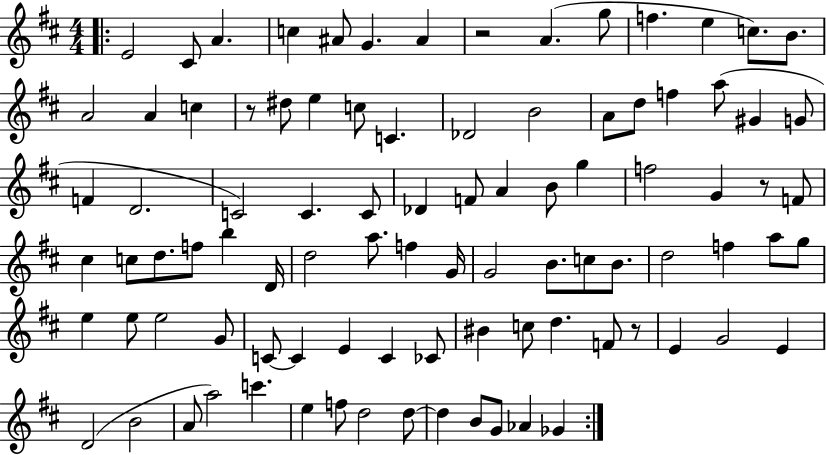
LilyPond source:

{
  \clef treble
  \numericTimeSignature
  \time 4/4
  \key d \major
  \repeat volta 2 { \bar ".|:" e'2 cis'8 a'4. | c''4 ais'8 g'4. ais'4 | r2 a'4.( g''8 | f''4. e''4 c''8.) b'8. | \break a'2 a'4 c''4 | r8 dis''8 e''4 c''8 c'4. | des'2 b'2 | a'8 d''8 f''4 a''8( gis'4 g'8 | \break f'4 d'2. | c'2) c'4. c'8 | des'4 f'8 a'4 b'8 g''4 | f''2 g'4 r8 f'8 | \break cis''4 c''8 d''8. f''8 b''4 d'16 | d''2 a''8. f''4 g'16 | g'2 b'8. c''8 b'8. | d''2 f''4 a''8 g''8 | \break e''4 e''8 e''2 g'8 | c'8~ c'4 e'4 c'4 ces'8 | bis'4 c''8 d''4. f'8 r8 | e'4 g'2 e'4 | \break d'2( b'2 | a'8 a''2) c'''4. | e''4 f''8 d''2 d''8~ | d''4 b'8 g'8 aes'4 ges'4 | \break }
}